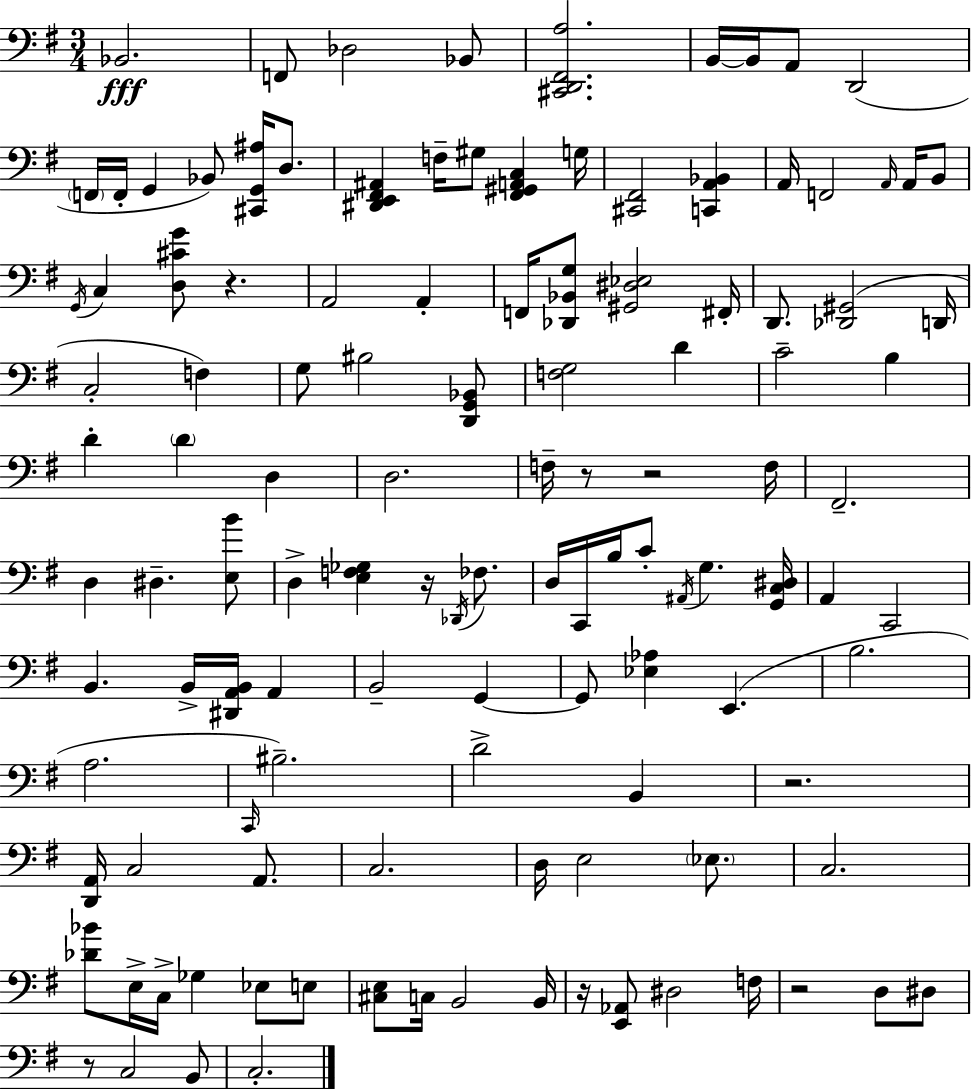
Bb2/h. F2/e Db3/h Bb2/e [C#2,D2,F#2,A3]/h. B2/s B2/s A2/e D2/h F2/s F2/s G2/q Bb2/e [C#2,G2,A#3]/s D3/e. [D#2,E2,F#2,A#2]/q F3/s G#3/e [F#2,G#2,A2,C3]/q G3/s [C#2,F#2]/h [C2,A2,Bb2]/q A2/s F2/h {A2/s} A2/s B2/e {G2/s} C3/q [D3,C#4,G4]/e R/q. A2/h A2/q F2/s [Db2,Bb2,G3]/e [G#2,D#3,Eb3]/h F#2/s D2/e. [Db2,G#2]/h D2/s C3/h F3/q G3/e B#3/h [D2,G2,Bb2]/e [F3,G3]/h D4/q C4/h B3/q D4/q D4/q D3/q D3/h. F3/s R/e R/h F3/s F#2/h. D3/q D#3/q. [E3,B4]/e D3/q [E3,F3,Gb3]/q R/s {Db2/s} Fb3/e. D3/s C2/s B3/s C4/e {A#2/s} G3/q. [G2,C3,D#3]/s A2/q C2/h B2/q. B2/s [D#2,A2,B2]/s A2/q B2/h G2/q G2/e [Eb3,Ab3]/q E2/q. B3/h. A3/h. {C2/s} B#3/h. D4/h B2/q R/h. [D2,A2]/s C3/h A2/e. C3/h. D3/s E3/h Eb3/e. C3/h. [Db4,Bb4]/e E3/s C3/s Gb3/q Eb3/e E3/e [C#3,E3]/e C3/s B2/h B2/s R/s [E2,Ab2]/e D#3/h F3/s R/h D3/e D#3/e R/e C3/h B2/e C3/h.